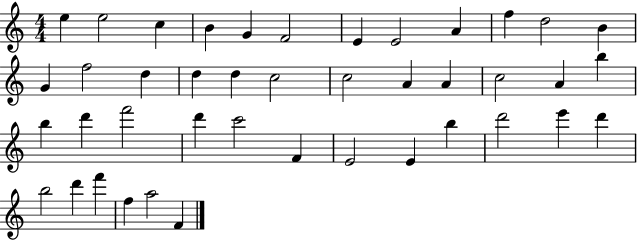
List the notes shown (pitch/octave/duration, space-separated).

E5/q E5/h C5/q B4/q G4/q F4/h E4/q E4/h A4/q F5/q D5/h B4/q G4/q F5/h D5/q D5/q D5/q C5/h C5/h A4/q A4/q C5/h A4/q B5/q B5/q D6/q F6/h D6/q C6/h F4/q E4/h E4/q B5/q D6/h E6/q D6/q B5/h D6/q F6/q F5/q A5/h F4/q